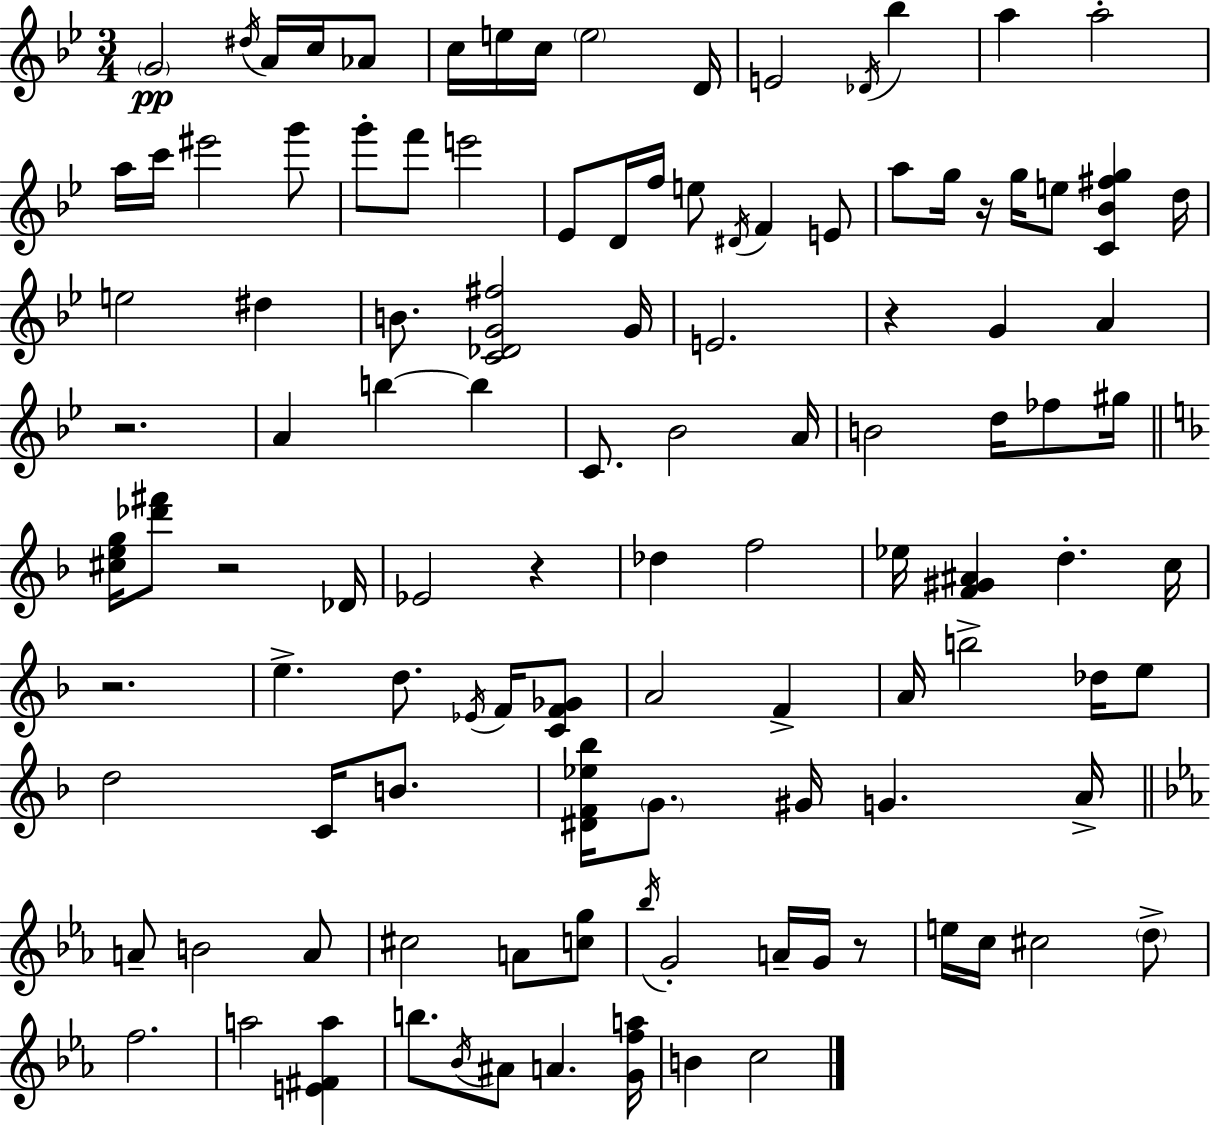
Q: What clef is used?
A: treble